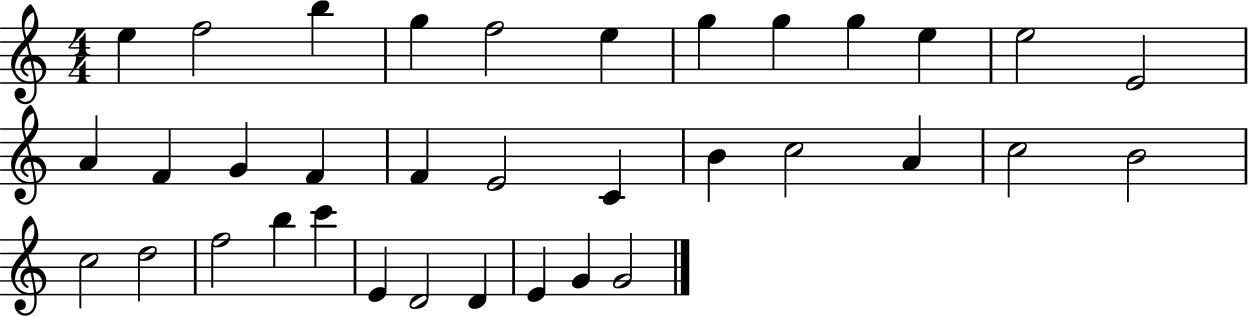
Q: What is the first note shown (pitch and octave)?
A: E5